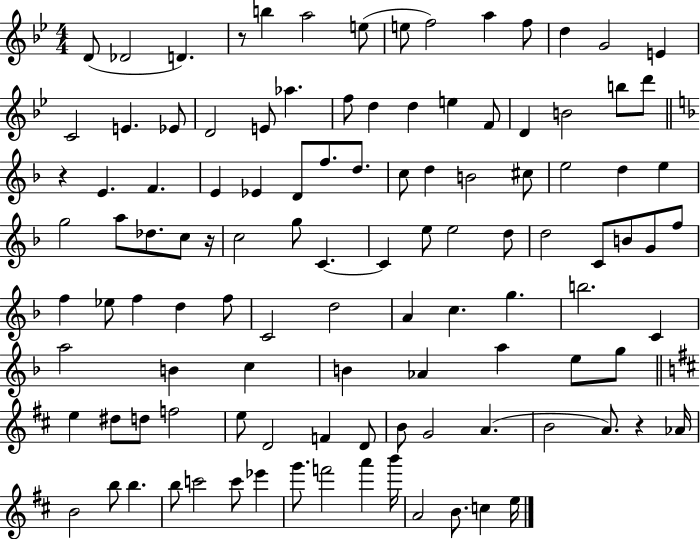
{
  \clef treble
  \numericTimeSignature
  \time 4/4
  \key bes \major
  d'8( des'2 d'4.) | r8 b''4 a''2 e''8( | e''8 f''2) a''4 f''8 | d''4 g'2 e'4 | \break c'2 e'4. ees'8 | d'2 e'8 aes''4. | f''8 d''4 d''4 e''4 f'8 | d'4 b'2 b''8 d'''8 | \break \bar "||" \break \key f \major r4 e'4. f'4. | e'4 ees'4 d'8 f''8. d''8. | c''8 d''4 b'2 cis''8 | e''2 d''4 e''4 | \break g''2 a''8 des''8. c''8 r16 | c''2 g''8 c'4.~ | c'4 e''8 e''2 d''8 | d''2 c'8 b'8 g'8 f''8 | \break f''4 ees''8 f''4 d''4 f''8 | c'2 d''2 | a'4 c''4. g''4. | b''2. c'4 | \break a''2 b'4 c''4 | b'4 aes'4 a''4 e''8 g''8 | \bar "||" \break \key b \minor e''4 dis''8 d''8 f''2 | e''8 d'2 f'4 d'8 | b'8 g'2 a'4.( | b'2 a'8.) r4 aes'16 | \break b'2 b''8 b''4. | b''8 c'''2 c'''8 ees'''4 | g'''8. f'''2 a'''4 b'''16 | a'2 b'8. c''4 e''16 | \break \bar "|."
}